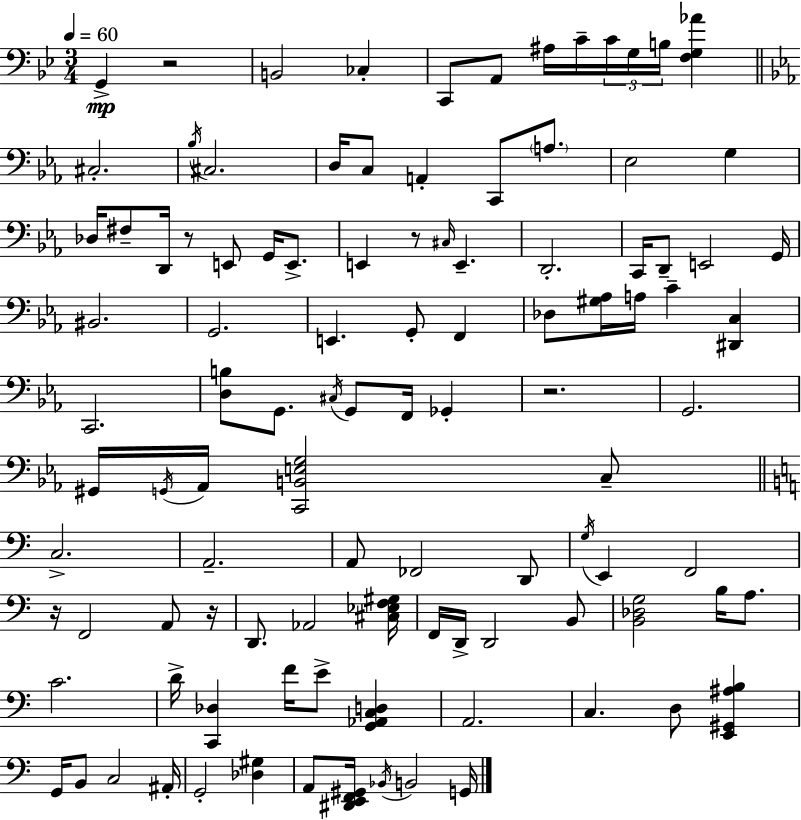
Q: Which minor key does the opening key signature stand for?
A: G minor